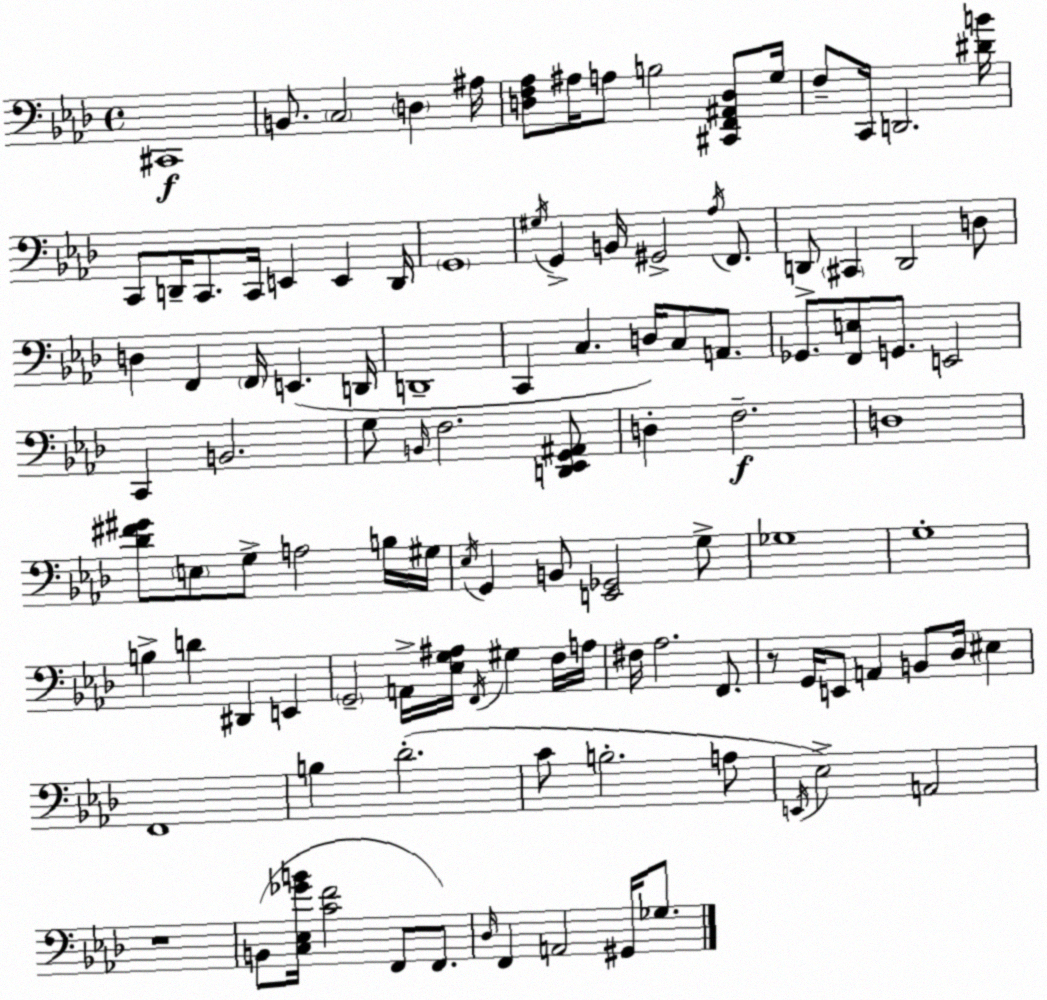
X:1
T:
M:C
L:1/8
K:Fm clef=bass
!f!^C,,8 | =B,,3/2 C,4 =D,2 ^A,/2 | [=D,F,A,] ^A,/2 =A, =B,4 [^C,,F,,^A,,=D,] G,/2 | !tenuto!F, C,,/2 =D,,6 [^D=B]/2 |
C,, !tenuto!=D,,/2 C,,3/2 C,,/2 =E,,2 =E,,2 =D,,/2 | G,,8 | {/^G,/2} !accent!=G,,2 =B,,/2 !accent!^G,,4 {/A,/2} F,,3/2 | !accent!=D,, ^C,,2 =D,,4 =D, |
=D,2 F,,2 F,,/2 (=E,,3 =D,,/2 | !tenuto!=D,,8 | C,,2 C,3 =D,/2) C, =A,,3/2 | _G,,3/2 [F,,=E,] =G,,3/2 =E,,4 |
C,,2 =B,,6 | G, {=B,,/2} F,6 [=D,,E,,G,,^A,,] | .=D,2 !f!!tenuto!F,6 | =D,8 |
[D^F^G] =E, !accent!=G, =A,4 =B,/2 ^G,/2 | {/E,/2} G,,2 =B,, [=E,,_G,,]4 !accent!=G, | _G,8 | .G,8 |
!accent!=B,2 =D2 ^D,,2 =E,,2 | !tenuto!G,,4 !accent!=A,,/2 [E,G,^A,]/2 {/F,,/2} ^G,2 F,/2 =A,/2 | ^F,/2 A,6 =F,,3/2 | z G,,/2 =E,, =A,,2 =B,, D,/2 ^E,2 |
F,,8 | =B,2 (.D6 | C .=B,6 =A, | {/=E,,/2} !accent!_E,4) =A,,4 |
z8 | (=B,, [C,E,_G=B]/2 [CF]4 F,, F,,3/2) | {D,/2} F,,2 =A,,4 ^G,,/2 _G,3/2 |]